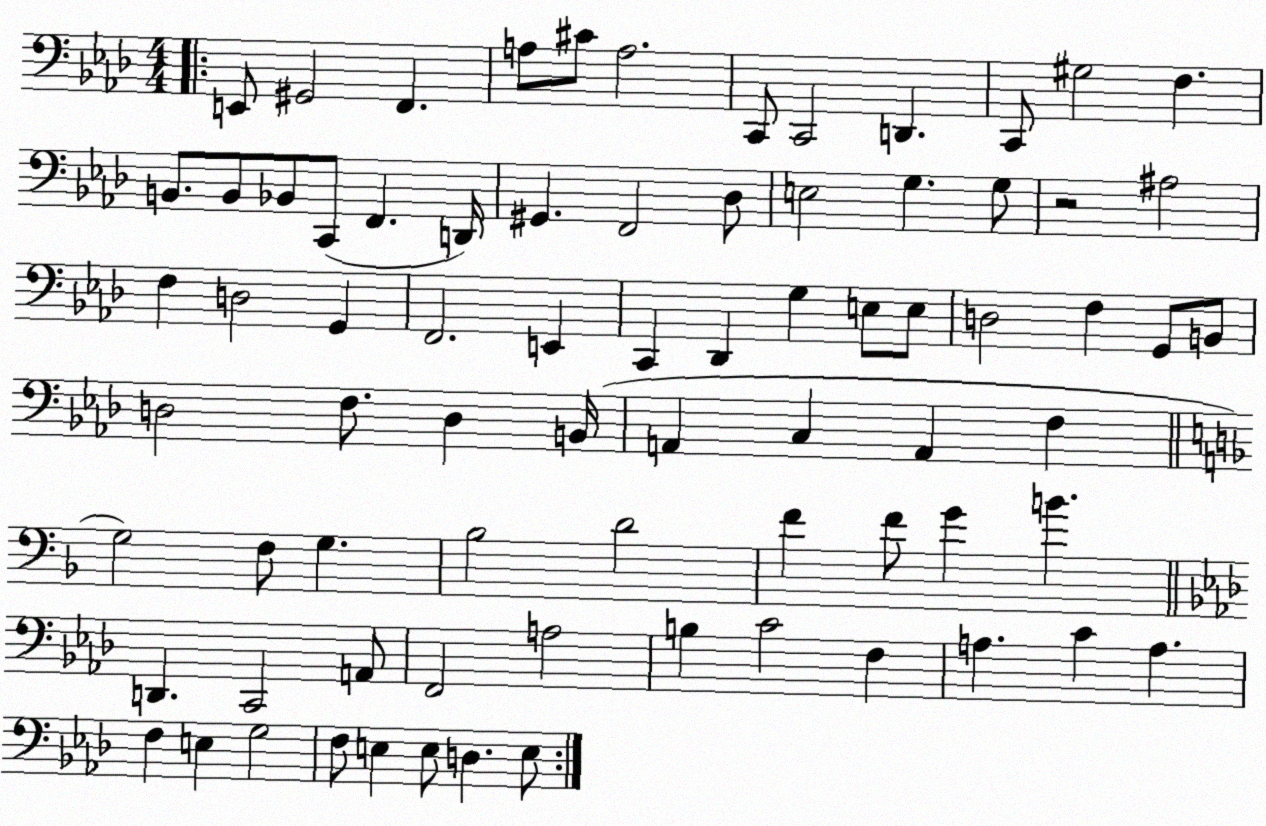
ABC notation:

X:1
T:
M:4/4
L:1/8
K:Ab clef=bass
|: =E,, ^G,,4 F,,3 | =A, ^C =A,6 | C,, C,,4 =D,,3 | C,, ^G,4 F,3 |
=B,,3/2 =B,, _B,, (C,, F,,3 =D,,/2) | ^G,,3 F,,4 D, | =E,4 G,3 G, | z4 ^A,4 |
F,2 =D,4 G,,2 | F,,6 =E,,2 | C,,2 D,,2 G,2 =E, =E, | =D,4 F,2 G,, =B,, |
=D,4 F,3/2 =D,2 (=B,,/2 | =A,,2 C,2 =A,,2 F,2 ||
K:F clef=bass
G,4) F, G,3 | B,4 D4 | F2 F G2 =B3 ||
K:Ab clef=bass
=D,,3 C,,4 =A,, | F,,4 =A,4 | =B,2 C4 F,2 | =A,3 C2 =A,3 |
F,2 =E,2 G,4 | F, =E,2 =E, =D,3 =E, :|